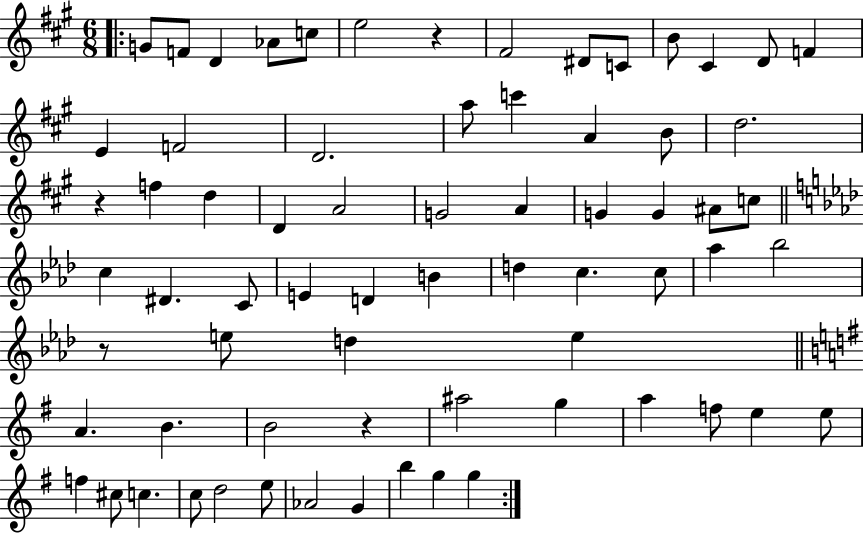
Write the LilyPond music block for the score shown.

{
  \clef treble
  \numericTimeSignature
  \time 6/8
  \key a \major
  \repeat volta 2 { \bar ".|:" g'8 f'8 d'4 aes'8 c''8 | e''2 r4 | fis'2 dis'8 c'8 | b'8 cis'4 d'8 f'4 | \break e'4 f'2 | d'2. | a''8 c'''4 a'4 b'8 | d''2. | \break r4 f''4 d''4 | d'4 a'2 | g'2 a'4 | g'4 g'4 ais'8 c''8 | \break \bar "||" \break \key aes \major c''4 dis'4. c'8 | e'4 d'4 b'4 | d''4 c''4. c''8 | aes''4 bes''2 | \break r8 e''8 d''4 e''4 | \bar "||" \break \key g \major a'4. b'4. | b'2 r4 | ais''2 g''4 | a''4 f''8 e''4 e''8 | \break f''4 cis''8 c''4. | c''8 d''2 e''8 | aes'2 g'4 | b''4 g''4 g''4 | \break }
}